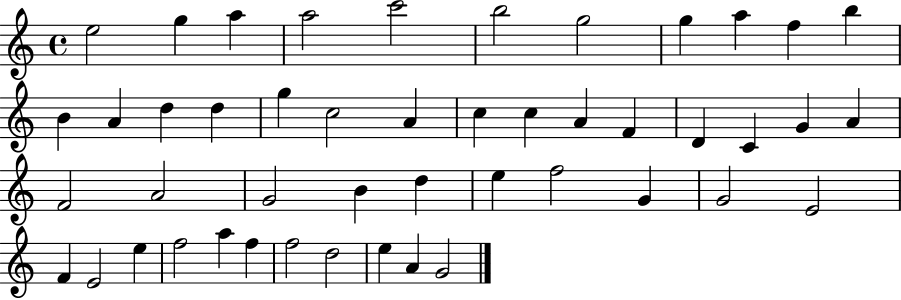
{
  \clef treble
  \time 4/4
  \defaultTimeSignature
  \key c \major
  e''2 g''4 a''4 | a''2 c'''2 | b''2 g''2 | g''4 a''4 f''4 b''4 | \break b'4 a'4 d''4 d''4 | g''4 c''2 a'4 | c''4 c''4 a'4 f'4 | d'4 c'4 g'4 a'4 | \break f'2 a'2 | g'2 b'4 d''4 | e''4 f''2 g'4 | g'2 e'2 | \break f'4 e'2 e''4 | f''2 a''4 f''4 | f''2 d''2 | e''4 a'4 g'2 | \break \bar "|."
}